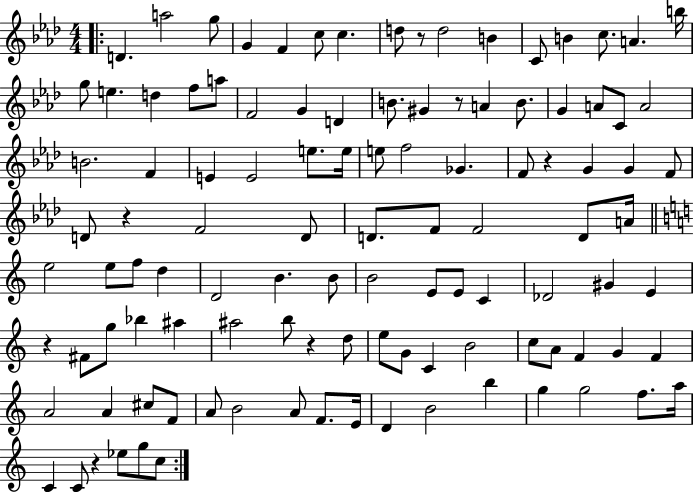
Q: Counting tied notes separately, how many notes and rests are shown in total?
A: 110